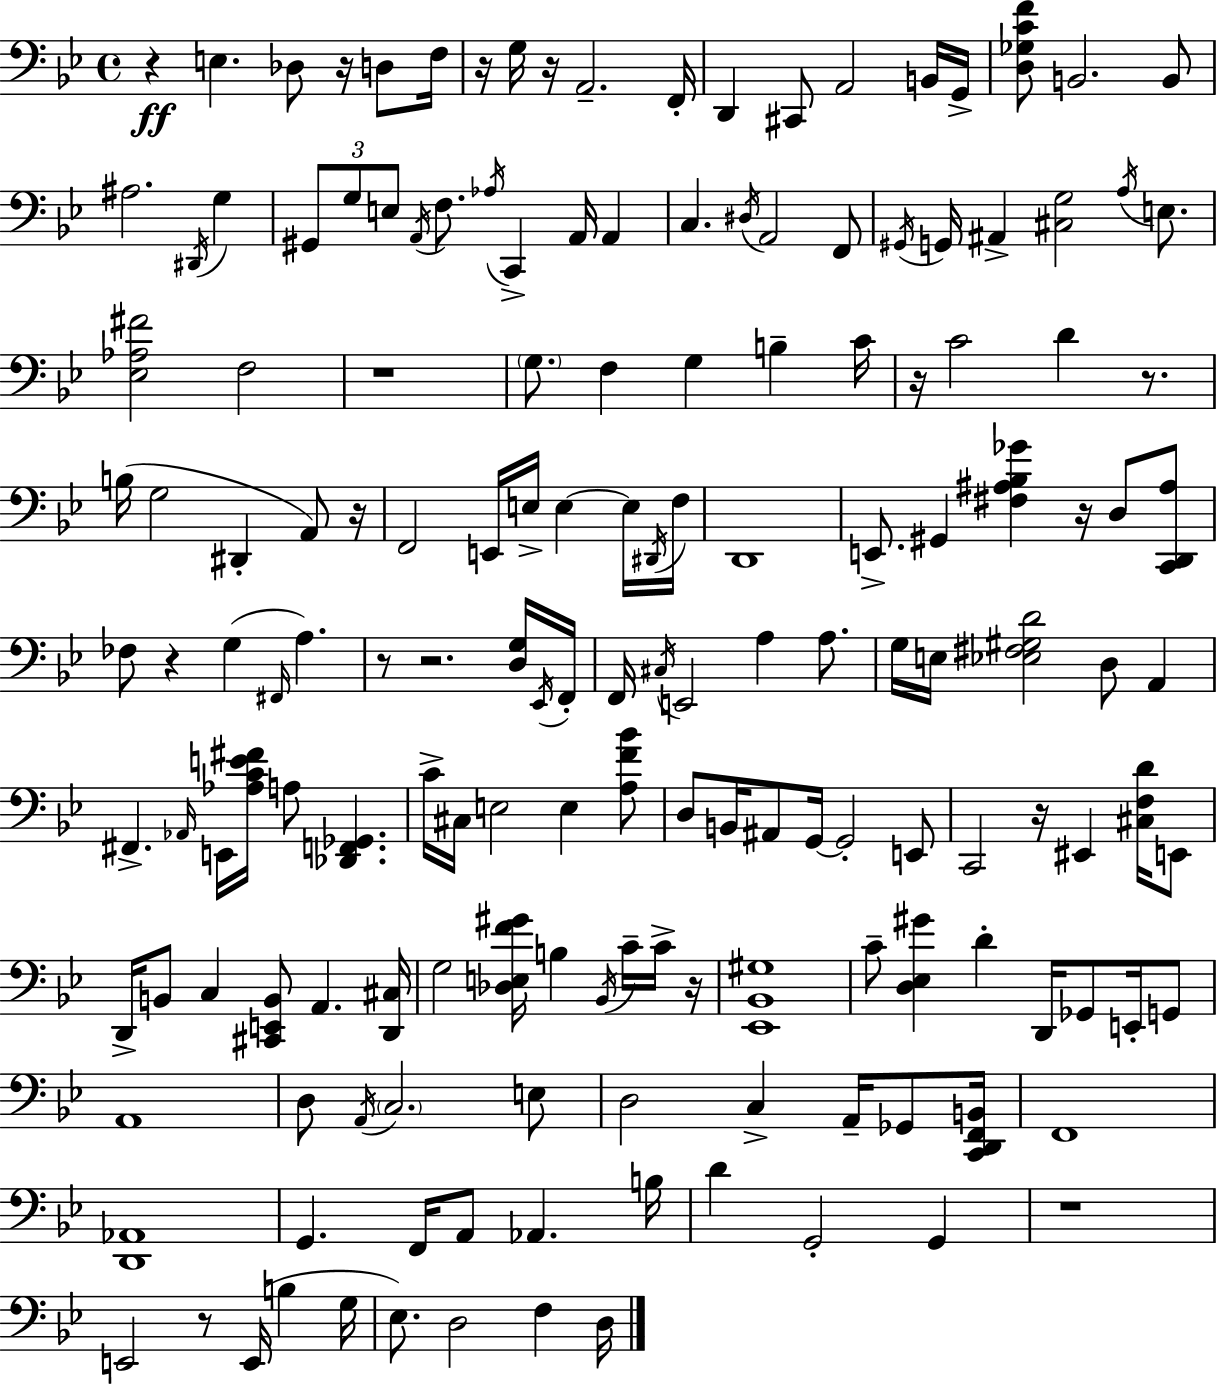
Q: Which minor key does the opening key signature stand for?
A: G minor